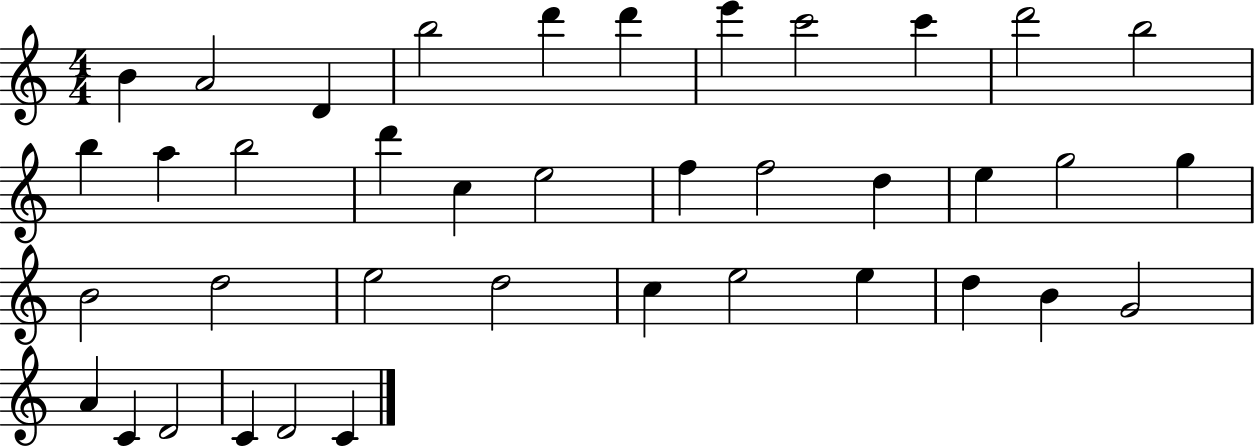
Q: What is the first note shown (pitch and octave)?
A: B4